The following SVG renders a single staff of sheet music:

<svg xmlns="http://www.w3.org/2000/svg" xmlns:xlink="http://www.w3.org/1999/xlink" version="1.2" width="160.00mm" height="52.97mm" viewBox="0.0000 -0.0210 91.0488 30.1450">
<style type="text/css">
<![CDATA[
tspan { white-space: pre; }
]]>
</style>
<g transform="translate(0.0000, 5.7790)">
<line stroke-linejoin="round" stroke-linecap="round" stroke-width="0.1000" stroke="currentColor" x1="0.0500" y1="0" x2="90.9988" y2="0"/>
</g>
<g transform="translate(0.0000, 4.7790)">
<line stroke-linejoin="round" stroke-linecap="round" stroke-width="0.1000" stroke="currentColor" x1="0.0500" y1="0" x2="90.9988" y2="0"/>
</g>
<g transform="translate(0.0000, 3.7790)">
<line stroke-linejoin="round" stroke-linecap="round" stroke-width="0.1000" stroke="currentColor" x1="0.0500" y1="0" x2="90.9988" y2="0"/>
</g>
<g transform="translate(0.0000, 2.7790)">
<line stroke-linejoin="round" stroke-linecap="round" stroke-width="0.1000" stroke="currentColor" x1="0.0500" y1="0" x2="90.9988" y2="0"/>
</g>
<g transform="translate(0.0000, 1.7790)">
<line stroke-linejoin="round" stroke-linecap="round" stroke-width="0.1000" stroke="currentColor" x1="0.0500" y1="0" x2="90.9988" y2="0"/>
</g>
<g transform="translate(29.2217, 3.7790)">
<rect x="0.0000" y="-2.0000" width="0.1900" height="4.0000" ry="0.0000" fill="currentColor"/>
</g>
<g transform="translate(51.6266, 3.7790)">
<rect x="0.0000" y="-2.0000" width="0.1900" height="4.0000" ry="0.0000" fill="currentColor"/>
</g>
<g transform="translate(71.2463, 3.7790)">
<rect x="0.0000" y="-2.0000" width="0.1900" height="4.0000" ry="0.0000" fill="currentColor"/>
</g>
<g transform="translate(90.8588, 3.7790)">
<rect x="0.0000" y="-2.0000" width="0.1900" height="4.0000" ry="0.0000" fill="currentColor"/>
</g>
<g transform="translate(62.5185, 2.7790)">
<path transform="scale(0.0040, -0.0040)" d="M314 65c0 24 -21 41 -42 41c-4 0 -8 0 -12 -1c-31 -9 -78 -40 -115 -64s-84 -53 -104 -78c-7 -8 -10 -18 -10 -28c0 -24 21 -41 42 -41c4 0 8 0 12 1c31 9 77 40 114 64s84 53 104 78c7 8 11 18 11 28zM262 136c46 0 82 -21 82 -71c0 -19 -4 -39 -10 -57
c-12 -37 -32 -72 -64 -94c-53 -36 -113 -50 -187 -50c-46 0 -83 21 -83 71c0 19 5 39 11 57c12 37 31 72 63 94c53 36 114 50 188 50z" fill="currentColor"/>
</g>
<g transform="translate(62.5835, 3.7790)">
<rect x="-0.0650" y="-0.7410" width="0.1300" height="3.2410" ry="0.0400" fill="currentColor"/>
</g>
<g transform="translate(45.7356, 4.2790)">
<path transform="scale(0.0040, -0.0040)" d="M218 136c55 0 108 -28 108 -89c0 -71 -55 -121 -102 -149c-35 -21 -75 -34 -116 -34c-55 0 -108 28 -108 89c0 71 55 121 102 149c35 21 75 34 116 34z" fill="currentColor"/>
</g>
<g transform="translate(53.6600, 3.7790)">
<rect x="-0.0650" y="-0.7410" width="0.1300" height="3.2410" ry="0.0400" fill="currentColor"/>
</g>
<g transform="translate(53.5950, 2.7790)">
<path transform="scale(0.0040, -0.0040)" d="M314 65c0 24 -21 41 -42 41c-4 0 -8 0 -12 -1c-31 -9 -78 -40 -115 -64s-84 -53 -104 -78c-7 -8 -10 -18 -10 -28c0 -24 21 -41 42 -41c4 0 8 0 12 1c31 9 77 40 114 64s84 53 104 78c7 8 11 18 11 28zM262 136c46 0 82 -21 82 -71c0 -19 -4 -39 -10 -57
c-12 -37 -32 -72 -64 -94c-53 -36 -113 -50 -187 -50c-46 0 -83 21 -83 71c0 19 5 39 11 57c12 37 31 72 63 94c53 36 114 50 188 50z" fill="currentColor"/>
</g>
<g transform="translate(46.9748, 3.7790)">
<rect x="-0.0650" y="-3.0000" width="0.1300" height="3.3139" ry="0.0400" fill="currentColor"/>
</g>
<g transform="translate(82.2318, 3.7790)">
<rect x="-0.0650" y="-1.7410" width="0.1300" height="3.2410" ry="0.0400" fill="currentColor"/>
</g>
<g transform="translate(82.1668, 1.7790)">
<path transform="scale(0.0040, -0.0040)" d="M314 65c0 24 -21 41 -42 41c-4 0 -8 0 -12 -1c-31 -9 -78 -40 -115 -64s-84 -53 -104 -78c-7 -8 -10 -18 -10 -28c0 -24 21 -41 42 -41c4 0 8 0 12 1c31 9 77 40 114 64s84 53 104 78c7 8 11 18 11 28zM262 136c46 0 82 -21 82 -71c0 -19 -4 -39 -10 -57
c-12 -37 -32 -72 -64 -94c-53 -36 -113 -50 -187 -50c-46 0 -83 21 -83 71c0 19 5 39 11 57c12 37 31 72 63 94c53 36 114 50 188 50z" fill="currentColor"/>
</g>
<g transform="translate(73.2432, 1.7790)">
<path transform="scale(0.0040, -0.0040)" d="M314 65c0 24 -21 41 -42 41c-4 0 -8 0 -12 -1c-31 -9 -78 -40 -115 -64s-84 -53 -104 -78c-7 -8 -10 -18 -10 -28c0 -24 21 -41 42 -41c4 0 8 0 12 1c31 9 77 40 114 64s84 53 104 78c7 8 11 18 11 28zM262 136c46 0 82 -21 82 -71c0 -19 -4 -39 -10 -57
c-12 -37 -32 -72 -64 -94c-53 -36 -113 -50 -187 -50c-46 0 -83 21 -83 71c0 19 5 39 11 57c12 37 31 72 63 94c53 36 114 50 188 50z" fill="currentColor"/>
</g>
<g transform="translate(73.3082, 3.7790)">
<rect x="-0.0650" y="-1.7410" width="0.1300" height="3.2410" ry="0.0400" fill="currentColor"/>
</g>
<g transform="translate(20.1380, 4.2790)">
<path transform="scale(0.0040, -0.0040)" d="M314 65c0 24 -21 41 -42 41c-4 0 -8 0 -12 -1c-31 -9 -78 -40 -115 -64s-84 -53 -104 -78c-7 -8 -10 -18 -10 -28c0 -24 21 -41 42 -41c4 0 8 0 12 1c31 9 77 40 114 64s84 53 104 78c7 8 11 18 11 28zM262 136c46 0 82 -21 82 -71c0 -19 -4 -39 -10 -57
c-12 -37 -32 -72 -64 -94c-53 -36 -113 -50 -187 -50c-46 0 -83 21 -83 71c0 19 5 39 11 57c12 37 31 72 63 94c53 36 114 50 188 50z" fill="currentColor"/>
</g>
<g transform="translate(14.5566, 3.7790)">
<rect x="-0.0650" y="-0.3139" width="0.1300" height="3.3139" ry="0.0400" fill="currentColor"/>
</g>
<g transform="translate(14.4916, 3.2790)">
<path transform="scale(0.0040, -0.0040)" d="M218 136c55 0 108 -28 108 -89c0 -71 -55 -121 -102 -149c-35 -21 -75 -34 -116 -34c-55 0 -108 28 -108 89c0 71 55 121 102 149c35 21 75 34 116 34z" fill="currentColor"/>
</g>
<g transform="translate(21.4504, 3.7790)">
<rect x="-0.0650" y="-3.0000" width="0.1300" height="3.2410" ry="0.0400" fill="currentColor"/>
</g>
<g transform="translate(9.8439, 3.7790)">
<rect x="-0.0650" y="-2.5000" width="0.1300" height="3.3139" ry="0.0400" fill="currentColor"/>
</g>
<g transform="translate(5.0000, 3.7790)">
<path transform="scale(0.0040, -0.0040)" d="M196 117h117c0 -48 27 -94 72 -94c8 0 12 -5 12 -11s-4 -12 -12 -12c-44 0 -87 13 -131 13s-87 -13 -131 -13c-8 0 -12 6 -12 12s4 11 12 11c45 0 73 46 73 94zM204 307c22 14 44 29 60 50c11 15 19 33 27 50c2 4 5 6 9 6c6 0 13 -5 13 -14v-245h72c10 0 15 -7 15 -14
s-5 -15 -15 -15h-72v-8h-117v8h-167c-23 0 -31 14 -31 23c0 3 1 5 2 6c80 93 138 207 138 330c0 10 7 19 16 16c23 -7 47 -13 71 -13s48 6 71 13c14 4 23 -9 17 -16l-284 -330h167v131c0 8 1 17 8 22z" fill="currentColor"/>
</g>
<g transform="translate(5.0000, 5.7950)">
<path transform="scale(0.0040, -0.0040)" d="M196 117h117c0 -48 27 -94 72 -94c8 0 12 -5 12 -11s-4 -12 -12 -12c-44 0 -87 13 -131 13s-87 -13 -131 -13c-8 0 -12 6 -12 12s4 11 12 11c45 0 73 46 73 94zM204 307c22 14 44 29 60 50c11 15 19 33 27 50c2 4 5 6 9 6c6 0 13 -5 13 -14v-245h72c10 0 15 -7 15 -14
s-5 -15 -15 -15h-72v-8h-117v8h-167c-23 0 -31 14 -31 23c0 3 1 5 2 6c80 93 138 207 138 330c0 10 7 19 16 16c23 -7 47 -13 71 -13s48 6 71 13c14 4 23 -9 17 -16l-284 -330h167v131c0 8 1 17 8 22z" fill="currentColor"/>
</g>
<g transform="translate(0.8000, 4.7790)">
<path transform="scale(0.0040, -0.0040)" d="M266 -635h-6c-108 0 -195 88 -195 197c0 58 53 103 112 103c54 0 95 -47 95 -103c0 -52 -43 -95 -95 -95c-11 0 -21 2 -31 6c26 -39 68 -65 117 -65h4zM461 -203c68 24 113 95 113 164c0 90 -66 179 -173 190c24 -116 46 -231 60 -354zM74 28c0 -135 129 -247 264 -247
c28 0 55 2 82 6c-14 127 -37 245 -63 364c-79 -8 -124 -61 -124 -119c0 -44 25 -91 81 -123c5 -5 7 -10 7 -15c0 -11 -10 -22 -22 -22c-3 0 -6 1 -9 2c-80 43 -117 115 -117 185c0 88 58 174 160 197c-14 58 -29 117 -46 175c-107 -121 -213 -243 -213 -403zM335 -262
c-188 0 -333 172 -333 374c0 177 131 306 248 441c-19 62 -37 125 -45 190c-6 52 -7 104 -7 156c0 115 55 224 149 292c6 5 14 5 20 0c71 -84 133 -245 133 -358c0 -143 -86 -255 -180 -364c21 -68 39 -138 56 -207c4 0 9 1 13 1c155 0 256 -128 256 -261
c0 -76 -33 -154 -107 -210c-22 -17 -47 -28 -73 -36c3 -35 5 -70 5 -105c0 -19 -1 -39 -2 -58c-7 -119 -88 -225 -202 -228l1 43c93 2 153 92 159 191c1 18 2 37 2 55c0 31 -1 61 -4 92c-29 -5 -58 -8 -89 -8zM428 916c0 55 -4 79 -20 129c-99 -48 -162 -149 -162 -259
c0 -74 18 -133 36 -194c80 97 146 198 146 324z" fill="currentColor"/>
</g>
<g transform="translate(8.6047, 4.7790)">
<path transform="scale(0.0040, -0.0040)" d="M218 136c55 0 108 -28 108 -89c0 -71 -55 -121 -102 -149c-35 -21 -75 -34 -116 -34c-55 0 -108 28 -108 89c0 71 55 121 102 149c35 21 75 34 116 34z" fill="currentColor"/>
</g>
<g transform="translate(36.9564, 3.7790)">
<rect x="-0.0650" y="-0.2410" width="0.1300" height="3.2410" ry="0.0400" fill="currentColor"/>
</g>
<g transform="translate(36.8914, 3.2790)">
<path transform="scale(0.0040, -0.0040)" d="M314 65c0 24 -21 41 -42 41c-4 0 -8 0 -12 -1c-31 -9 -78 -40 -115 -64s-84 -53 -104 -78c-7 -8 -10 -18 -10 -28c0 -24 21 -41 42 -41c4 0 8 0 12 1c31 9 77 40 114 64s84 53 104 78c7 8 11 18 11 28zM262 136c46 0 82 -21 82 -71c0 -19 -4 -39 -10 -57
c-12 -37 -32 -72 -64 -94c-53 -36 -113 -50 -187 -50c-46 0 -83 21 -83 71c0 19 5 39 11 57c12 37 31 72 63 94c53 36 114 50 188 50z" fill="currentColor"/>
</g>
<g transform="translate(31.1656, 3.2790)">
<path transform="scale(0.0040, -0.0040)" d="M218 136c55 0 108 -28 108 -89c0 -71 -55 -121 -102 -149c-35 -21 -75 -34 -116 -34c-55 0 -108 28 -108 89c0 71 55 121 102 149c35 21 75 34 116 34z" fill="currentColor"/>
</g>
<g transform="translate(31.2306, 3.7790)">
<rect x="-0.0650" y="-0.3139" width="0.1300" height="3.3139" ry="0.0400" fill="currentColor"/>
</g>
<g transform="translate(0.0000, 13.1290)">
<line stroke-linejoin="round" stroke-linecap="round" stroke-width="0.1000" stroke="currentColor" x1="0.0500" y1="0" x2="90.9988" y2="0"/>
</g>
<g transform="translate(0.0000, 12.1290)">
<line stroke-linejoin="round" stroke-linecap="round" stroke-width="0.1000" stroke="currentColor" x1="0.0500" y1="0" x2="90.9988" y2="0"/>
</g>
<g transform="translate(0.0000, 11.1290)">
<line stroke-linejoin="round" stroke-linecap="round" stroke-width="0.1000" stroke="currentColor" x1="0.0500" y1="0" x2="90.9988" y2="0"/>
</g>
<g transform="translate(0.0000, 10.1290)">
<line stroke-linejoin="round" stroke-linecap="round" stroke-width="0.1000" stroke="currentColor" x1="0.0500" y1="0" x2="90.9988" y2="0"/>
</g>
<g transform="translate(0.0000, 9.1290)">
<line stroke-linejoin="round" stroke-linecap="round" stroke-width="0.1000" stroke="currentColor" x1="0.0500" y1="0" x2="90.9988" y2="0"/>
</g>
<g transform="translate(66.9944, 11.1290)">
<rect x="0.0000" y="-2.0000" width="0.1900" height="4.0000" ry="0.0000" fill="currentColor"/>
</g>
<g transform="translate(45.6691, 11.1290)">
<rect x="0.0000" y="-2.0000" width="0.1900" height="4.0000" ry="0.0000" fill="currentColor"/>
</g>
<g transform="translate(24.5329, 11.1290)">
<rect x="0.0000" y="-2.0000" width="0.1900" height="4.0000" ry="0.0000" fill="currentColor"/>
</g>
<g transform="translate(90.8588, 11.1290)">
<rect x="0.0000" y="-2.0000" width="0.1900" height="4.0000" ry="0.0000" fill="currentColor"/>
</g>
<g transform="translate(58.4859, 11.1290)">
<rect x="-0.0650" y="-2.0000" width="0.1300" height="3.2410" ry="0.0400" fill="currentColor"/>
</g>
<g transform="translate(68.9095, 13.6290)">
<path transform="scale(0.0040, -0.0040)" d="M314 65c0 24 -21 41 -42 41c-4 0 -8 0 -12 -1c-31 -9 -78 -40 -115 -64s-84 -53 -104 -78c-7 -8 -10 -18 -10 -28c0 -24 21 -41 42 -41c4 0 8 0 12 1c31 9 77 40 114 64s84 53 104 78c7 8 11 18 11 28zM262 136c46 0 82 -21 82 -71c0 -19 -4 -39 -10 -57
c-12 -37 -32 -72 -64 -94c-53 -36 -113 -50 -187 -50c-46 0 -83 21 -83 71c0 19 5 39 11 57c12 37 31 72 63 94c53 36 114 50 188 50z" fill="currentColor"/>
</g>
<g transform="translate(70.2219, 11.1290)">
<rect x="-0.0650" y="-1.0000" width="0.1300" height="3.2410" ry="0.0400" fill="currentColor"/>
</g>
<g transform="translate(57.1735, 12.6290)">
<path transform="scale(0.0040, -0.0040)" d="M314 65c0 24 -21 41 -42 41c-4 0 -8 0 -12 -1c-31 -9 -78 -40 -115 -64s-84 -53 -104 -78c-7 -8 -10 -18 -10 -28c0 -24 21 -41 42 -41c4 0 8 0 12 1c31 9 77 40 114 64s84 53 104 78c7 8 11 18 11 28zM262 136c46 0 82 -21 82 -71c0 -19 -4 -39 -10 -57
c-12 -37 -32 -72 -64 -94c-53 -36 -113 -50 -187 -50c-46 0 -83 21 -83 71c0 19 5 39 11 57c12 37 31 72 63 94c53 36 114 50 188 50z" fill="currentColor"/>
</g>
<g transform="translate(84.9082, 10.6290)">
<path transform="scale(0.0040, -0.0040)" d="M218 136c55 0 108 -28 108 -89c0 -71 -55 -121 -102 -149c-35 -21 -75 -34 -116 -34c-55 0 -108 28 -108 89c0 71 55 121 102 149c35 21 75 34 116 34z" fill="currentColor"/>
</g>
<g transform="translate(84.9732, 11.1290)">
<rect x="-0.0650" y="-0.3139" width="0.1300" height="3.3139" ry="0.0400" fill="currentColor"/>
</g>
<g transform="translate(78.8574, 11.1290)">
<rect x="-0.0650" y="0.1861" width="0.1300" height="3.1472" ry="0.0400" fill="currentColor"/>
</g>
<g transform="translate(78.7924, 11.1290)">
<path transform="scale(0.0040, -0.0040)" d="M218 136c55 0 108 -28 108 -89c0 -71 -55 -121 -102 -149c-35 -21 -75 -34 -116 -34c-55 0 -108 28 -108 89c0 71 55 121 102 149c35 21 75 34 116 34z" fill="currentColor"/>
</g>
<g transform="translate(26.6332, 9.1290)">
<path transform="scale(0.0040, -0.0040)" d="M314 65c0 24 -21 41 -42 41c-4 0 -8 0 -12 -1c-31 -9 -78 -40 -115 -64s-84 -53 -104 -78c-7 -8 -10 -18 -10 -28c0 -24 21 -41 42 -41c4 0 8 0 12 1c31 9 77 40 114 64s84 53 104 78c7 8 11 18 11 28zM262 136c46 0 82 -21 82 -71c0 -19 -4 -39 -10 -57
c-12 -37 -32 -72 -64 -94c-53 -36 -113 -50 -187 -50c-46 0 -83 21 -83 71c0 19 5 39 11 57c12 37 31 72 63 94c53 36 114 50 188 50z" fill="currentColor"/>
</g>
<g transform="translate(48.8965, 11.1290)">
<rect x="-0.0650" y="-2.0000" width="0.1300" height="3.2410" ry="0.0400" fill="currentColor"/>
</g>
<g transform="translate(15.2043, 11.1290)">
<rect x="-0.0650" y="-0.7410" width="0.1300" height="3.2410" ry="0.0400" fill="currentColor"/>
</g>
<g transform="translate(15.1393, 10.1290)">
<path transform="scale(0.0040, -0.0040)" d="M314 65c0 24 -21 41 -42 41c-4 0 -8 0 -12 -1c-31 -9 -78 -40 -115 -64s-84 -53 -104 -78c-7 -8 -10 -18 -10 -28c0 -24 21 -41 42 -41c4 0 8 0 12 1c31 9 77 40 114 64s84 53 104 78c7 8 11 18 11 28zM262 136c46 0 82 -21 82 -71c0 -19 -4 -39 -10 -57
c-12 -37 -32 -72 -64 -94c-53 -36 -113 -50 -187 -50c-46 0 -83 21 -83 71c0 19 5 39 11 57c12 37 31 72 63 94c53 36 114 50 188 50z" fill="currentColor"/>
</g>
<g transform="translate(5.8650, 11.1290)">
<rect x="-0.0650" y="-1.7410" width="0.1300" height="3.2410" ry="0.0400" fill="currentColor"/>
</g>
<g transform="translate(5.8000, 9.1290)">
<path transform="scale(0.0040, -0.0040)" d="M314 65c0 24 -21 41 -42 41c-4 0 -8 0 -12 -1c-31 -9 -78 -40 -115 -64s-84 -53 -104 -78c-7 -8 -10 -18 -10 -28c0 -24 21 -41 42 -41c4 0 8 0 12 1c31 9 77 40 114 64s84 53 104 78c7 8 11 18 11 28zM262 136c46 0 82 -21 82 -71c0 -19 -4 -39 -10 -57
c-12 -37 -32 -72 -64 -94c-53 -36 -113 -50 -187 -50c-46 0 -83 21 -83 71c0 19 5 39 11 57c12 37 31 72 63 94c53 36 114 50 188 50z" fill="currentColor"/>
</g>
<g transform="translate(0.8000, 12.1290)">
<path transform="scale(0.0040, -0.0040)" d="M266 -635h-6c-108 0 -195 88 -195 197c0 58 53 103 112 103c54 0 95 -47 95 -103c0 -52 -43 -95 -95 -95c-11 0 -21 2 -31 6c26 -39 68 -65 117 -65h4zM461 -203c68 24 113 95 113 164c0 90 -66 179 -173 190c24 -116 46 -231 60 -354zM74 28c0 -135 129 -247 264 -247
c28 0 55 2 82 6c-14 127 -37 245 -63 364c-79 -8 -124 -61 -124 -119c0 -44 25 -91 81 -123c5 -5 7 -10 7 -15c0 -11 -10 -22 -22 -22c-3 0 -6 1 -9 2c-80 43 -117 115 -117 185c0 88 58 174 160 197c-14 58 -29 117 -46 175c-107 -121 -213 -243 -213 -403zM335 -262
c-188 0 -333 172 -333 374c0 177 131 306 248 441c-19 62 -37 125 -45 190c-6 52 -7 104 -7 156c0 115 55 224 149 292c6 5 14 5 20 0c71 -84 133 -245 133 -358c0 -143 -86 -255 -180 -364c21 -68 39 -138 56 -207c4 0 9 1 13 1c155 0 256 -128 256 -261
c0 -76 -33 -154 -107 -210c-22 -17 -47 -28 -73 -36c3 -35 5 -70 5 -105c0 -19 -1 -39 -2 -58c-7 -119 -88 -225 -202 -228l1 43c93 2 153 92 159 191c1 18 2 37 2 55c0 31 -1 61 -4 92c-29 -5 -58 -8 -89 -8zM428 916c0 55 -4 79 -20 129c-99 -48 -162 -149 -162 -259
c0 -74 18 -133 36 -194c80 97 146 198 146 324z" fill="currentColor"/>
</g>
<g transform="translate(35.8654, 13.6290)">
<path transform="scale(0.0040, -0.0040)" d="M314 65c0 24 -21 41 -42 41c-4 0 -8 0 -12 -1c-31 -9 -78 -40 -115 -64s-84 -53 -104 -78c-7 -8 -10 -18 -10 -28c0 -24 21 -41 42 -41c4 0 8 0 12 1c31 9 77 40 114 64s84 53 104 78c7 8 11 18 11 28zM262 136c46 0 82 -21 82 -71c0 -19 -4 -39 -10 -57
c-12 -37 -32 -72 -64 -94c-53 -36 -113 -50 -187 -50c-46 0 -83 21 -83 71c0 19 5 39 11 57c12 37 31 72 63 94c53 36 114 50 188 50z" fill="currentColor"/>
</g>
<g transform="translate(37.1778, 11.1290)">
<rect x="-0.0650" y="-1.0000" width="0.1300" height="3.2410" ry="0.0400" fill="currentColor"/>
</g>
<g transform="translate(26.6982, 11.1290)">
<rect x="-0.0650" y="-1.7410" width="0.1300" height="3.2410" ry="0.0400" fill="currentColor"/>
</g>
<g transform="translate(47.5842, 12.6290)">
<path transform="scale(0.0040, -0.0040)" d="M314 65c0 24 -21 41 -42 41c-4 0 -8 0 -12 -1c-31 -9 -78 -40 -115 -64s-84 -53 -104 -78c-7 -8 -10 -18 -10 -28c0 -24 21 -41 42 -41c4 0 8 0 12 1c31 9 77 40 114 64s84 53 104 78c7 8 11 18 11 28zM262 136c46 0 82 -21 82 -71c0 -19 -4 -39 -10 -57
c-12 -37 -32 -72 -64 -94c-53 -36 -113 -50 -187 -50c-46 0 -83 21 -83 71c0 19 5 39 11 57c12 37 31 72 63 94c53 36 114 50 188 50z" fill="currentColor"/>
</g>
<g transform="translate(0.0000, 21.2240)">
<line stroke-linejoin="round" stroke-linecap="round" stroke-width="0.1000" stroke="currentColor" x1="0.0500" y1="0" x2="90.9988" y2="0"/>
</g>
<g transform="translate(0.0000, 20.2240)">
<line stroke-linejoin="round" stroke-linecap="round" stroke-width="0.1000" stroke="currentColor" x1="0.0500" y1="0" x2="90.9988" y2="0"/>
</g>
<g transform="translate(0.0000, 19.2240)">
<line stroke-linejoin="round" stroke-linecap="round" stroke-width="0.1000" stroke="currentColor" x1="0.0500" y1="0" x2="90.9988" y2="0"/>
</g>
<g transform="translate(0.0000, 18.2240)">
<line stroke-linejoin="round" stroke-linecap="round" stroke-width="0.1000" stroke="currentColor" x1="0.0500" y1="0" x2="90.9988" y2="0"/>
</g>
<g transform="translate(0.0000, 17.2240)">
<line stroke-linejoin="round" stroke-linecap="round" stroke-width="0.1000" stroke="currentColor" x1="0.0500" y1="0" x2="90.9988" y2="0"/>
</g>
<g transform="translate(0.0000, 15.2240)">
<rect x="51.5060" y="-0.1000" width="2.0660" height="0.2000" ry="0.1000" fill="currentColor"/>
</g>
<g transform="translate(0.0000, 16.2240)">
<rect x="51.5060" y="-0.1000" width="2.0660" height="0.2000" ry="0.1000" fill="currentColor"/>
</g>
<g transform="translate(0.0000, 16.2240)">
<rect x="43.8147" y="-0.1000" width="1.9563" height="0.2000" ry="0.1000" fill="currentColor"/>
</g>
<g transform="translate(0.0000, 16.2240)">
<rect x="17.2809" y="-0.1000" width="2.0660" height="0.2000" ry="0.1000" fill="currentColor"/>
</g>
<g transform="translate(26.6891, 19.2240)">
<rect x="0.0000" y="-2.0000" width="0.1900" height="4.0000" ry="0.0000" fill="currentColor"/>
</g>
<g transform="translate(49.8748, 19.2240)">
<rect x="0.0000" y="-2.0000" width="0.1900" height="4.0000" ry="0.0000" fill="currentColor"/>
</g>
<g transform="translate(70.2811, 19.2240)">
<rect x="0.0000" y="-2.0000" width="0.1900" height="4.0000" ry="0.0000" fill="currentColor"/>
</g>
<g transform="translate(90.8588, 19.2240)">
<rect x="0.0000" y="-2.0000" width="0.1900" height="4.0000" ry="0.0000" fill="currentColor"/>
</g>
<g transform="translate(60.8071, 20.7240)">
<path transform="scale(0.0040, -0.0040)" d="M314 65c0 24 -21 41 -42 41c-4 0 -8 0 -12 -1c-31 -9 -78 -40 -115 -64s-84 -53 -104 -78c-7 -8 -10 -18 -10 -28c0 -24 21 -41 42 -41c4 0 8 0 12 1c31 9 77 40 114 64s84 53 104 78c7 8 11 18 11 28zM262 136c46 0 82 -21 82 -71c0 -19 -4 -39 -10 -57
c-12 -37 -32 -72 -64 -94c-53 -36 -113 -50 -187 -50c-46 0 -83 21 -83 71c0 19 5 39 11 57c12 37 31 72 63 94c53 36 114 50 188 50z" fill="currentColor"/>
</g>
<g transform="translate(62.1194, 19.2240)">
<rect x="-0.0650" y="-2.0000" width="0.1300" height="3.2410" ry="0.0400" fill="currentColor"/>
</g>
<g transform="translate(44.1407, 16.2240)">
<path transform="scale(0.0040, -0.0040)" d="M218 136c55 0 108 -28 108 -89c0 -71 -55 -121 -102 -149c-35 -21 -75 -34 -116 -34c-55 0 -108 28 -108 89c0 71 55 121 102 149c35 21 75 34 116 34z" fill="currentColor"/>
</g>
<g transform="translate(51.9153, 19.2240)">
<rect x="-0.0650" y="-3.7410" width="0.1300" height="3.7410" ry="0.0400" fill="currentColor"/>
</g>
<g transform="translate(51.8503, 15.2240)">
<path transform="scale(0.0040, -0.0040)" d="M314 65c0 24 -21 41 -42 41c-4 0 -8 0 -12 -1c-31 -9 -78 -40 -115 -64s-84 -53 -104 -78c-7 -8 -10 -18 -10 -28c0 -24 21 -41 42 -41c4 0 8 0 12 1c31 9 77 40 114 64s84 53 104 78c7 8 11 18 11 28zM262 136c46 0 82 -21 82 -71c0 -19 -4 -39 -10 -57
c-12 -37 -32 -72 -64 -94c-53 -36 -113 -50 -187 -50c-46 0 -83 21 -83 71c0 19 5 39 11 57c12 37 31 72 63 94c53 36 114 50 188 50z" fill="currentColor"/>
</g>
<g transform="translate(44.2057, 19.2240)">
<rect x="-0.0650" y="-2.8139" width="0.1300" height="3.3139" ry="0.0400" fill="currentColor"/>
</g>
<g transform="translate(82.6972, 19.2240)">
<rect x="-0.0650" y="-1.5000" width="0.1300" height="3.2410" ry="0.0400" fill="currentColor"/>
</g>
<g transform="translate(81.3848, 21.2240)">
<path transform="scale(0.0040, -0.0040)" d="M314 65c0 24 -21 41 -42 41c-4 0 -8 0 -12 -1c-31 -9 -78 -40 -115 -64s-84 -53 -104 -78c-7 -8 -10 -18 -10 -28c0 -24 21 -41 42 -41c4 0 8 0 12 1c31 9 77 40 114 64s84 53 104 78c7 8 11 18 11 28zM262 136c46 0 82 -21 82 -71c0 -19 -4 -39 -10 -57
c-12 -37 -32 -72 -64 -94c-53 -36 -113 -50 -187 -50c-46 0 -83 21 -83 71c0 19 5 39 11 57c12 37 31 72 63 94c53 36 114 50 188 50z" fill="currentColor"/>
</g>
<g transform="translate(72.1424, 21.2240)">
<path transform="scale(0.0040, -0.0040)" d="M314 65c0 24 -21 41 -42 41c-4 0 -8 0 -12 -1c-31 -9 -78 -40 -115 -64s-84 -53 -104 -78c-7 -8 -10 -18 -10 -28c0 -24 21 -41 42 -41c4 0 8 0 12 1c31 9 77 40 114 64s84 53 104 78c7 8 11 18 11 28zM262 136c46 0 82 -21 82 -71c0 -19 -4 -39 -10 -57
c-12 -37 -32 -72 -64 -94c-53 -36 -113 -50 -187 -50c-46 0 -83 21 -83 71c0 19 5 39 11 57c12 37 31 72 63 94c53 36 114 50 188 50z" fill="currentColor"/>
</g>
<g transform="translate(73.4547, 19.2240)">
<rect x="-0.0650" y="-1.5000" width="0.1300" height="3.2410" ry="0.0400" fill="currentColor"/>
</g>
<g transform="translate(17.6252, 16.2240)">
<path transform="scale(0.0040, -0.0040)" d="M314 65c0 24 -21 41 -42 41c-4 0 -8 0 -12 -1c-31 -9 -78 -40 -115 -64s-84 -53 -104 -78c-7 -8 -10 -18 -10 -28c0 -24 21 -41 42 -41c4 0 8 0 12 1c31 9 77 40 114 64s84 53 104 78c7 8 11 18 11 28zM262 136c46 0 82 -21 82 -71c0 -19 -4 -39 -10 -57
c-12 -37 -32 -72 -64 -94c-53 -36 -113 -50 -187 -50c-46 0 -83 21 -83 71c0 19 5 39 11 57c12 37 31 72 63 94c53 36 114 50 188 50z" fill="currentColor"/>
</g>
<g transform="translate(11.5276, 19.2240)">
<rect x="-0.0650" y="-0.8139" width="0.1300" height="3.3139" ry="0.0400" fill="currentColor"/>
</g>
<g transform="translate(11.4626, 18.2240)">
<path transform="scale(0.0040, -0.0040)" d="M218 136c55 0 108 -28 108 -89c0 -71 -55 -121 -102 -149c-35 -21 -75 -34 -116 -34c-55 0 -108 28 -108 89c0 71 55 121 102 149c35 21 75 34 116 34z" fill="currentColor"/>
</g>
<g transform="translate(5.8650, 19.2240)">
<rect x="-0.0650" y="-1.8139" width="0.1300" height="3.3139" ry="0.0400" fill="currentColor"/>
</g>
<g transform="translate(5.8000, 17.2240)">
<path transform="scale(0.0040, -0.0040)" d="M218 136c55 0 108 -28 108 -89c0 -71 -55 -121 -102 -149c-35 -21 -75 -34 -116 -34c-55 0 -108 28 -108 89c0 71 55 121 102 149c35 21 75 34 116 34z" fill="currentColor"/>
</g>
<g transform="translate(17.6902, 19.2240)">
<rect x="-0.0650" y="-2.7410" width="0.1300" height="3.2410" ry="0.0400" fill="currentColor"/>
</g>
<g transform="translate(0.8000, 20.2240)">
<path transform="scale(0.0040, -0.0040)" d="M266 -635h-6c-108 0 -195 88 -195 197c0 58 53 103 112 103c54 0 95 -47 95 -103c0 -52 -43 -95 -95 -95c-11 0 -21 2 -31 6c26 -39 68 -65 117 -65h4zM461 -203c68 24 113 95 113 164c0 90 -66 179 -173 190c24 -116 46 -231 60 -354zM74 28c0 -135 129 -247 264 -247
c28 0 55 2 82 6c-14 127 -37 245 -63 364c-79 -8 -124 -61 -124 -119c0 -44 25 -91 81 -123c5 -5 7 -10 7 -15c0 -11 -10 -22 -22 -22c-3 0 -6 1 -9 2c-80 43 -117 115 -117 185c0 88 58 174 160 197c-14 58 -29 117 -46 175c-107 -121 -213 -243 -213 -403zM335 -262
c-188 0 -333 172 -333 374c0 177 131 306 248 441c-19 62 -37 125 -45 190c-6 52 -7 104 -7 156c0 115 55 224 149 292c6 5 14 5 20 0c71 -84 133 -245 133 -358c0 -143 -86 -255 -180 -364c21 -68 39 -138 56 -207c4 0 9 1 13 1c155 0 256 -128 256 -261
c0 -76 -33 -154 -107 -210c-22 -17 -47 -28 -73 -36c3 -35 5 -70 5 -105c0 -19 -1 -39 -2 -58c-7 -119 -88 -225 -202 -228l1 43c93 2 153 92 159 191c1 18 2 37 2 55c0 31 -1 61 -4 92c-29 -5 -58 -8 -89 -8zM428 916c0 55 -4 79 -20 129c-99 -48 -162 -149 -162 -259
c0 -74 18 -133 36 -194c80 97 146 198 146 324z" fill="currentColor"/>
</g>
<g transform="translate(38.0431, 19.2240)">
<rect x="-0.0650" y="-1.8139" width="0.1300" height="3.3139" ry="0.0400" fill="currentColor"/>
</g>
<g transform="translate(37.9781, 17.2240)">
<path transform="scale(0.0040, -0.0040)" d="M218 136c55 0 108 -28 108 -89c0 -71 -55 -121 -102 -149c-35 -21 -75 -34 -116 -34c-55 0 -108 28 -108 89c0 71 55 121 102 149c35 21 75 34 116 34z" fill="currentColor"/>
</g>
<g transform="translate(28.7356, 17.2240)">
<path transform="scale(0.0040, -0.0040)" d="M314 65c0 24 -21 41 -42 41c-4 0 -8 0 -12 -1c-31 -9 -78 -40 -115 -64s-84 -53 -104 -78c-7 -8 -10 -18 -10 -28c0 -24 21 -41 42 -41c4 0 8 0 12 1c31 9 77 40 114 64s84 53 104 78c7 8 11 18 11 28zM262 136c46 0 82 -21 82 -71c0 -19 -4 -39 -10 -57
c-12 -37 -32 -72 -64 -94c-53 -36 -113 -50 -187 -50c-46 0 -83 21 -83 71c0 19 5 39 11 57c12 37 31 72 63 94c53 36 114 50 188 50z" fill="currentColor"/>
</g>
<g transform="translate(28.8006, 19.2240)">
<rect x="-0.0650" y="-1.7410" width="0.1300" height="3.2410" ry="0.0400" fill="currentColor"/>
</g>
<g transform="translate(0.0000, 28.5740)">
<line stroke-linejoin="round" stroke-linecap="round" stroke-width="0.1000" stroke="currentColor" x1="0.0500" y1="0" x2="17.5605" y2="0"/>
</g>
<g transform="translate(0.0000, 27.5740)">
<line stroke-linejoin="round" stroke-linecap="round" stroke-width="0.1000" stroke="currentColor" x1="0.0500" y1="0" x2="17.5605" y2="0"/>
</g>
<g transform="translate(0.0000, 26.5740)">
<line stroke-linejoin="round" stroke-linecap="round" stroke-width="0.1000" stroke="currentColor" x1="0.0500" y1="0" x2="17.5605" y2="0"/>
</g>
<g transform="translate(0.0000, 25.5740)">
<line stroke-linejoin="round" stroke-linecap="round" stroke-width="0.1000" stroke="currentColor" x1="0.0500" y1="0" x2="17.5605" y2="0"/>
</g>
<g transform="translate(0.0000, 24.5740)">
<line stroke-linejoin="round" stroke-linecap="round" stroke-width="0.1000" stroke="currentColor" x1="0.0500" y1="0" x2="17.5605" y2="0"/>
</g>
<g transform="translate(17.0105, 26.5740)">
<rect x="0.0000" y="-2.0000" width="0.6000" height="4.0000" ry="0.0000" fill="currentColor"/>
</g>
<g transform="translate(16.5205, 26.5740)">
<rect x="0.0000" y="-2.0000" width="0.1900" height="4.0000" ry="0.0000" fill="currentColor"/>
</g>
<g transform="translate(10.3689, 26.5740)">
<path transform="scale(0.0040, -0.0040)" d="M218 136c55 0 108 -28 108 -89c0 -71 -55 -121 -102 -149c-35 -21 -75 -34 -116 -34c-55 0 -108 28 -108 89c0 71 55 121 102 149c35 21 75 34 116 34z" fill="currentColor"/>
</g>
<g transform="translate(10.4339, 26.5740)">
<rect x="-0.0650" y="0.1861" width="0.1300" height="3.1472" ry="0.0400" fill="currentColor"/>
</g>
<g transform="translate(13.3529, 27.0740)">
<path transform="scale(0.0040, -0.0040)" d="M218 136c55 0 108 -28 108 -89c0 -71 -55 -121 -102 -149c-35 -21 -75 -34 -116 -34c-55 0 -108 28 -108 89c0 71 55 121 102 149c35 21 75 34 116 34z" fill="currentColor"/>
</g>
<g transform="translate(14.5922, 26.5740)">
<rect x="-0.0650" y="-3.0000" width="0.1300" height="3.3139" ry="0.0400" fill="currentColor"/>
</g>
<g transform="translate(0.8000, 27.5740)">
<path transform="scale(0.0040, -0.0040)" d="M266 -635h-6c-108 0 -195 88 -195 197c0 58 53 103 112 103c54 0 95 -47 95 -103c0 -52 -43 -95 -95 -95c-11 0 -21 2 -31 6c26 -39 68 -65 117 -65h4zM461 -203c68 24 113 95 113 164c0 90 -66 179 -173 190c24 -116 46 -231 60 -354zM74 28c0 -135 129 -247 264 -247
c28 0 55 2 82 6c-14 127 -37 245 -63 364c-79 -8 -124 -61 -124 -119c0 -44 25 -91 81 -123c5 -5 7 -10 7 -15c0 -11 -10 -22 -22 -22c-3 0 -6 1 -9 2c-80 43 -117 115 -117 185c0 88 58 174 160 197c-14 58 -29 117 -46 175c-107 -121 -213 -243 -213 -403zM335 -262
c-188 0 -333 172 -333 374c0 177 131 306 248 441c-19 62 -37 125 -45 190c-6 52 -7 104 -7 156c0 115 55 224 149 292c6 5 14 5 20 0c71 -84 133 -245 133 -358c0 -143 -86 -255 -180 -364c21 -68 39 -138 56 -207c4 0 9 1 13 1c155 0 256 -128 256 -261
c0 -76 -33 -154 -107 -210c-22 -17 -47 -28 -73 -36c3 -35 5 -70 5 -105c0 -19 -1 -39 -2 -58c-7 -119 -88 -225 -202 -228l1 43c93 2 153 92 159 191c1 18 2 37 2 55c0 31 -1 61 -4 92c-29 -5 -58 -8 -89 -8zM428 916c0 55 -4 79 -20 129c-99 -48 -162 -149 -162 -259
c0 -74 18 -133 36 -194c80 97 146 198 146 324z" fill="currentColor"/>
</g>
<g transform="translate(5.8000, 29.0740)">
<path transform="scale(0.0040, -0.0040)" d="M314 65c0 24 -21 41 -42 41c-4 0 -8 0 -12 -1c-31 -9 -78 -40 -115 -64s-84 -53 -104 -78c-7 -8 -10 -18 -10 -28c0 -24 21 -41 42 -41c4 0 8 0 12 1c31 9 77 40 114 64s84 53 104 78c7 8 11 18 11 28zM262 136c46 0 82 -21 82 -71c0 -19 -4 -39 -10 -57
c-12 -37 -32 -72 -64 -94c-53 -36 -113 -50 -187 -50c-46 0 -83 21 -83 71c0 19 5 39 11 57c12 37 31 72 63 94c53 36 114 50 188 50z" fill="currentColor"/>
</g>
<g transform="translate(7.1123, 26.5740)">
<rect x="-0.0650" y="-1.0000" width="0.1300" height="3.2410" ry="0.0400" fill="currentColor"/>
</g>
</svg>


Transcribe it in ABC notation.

X:1
T:
M:4/4
L:1/8
K:C
G2 c2 A4 | c2 c4 A2 | d4 d4 | f4 f4 |
f4 d4 | f4 D4 | F4 F4 | D4 B2 c2 |
f2 d2 a4 | f4 f2 a2 | c'4 F4 | E4 E4 |
D4 B2 A2 |]